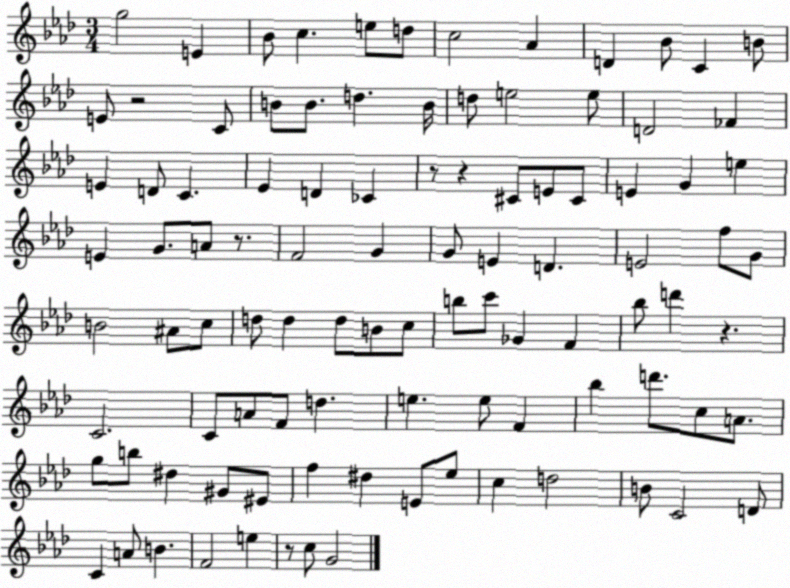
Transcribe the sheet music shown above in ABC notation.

X:1
T:
M:3/4
L:1/8
K:Ab
g4 =E2 | B c3 =e =d | c4 A2 | =D2 B C2 =B |
=E z4 C | =B =B3/2 =d3 =B/2 | =d =e4 =e | =D4 _F2 |
=E2 =D C3 | E2 =D2 _C2 | z z2 ^C =E ^C | =E2 G2 =e2 |
=E2 G3/2 =A z3/2 | F4 G2 | G =E2 =D3 | =E4 f G |
=B4 ^A c | =d =d2 =d =B c | =b c' _G2 F2 | b =d'2 z3 |
C6 | C =A F =d3 | =e3 =e F2 | b2 =d'3/2 c =A3/2 |
g =b ^d2 ^G ^E | f2 ^d2 =E _e | c2 =d4 | =B C4 =D |
C2 =A =B3 | F4 =e2 | z c G4 |]